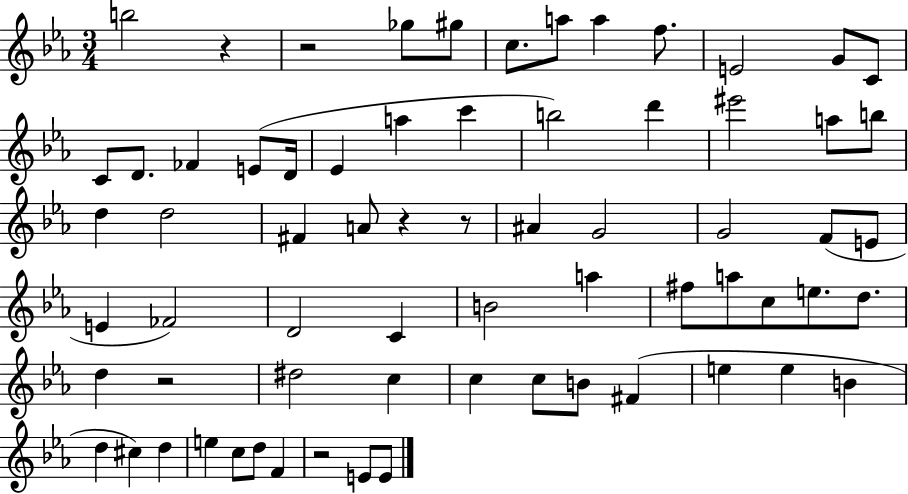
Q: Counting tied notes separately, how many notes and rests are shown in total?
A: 68